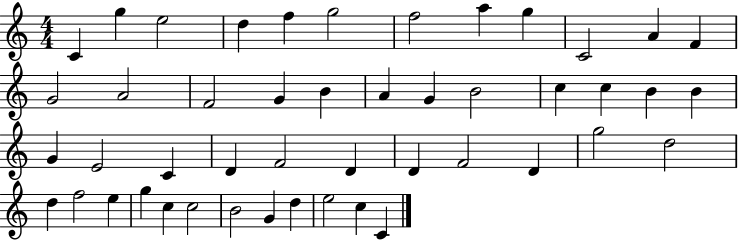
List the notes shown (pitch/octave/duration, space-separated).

C4/q G5/q E5/h D5/q F5/q G5/h F5/h A5/q G5/q C4/h A4/q F4/q G4/h A4/h F4/h G4/q B4/q A4/q G4/q B4/h C5/q C5/q B4/q B4/q G4/q E4/h C4/q D4/q F4/h D4/q D4/q F4/h D4/q G5/h D5/h D5/q F5/h E5/q G5/q C5/q C5/h B4/h G4/q D5/q E5/h C5/q C4/q